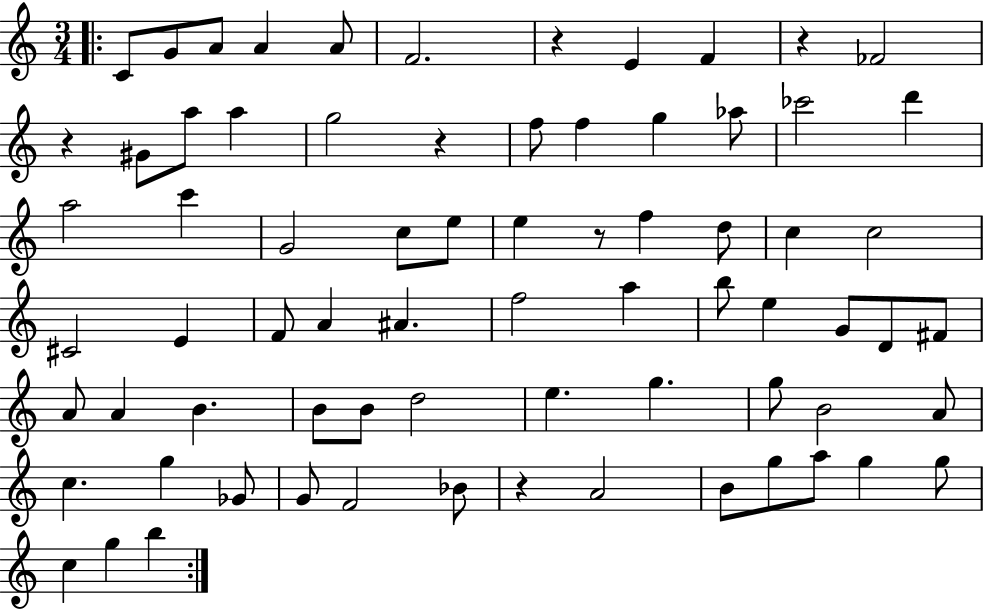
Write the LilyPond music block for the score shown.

{
  \clef treble
  \numericTimeSignature
  \time 3/4
  \key c \major
  \repeat volta 2 { \bar ".|:" c'8 g'8 a'8 a'4 a'8 | f'2. | r4 e'4 f'4 | r4 fes'2 | \break r4 gis'8 a''8 a''4 | g''2 r4 | f''8 f''4 g''4 aes''8 | ces'''2 d'''4 | \break a''2 c'''4 | g'2 c''8 e''8 | e''4 r8 f''4 d''8 | c''4 c''2 | \break cis'2 e'4 | f'8 a'4 ais'4. | f''2 a''4 | b''8 e''4 g'8 d'8 fis'8 | \break a'8 a'4 b'4. | b'8 b'8 d''2 | e''4. g''4. | g''8 b'2 a'8 | \break c''4. g''4 ges'8 | g'8 f'2 bes'8 | r4 a'2 | b'8 g''8 a''8 g''4 g''8 | \break c''4 g''4 b''4 | }
}